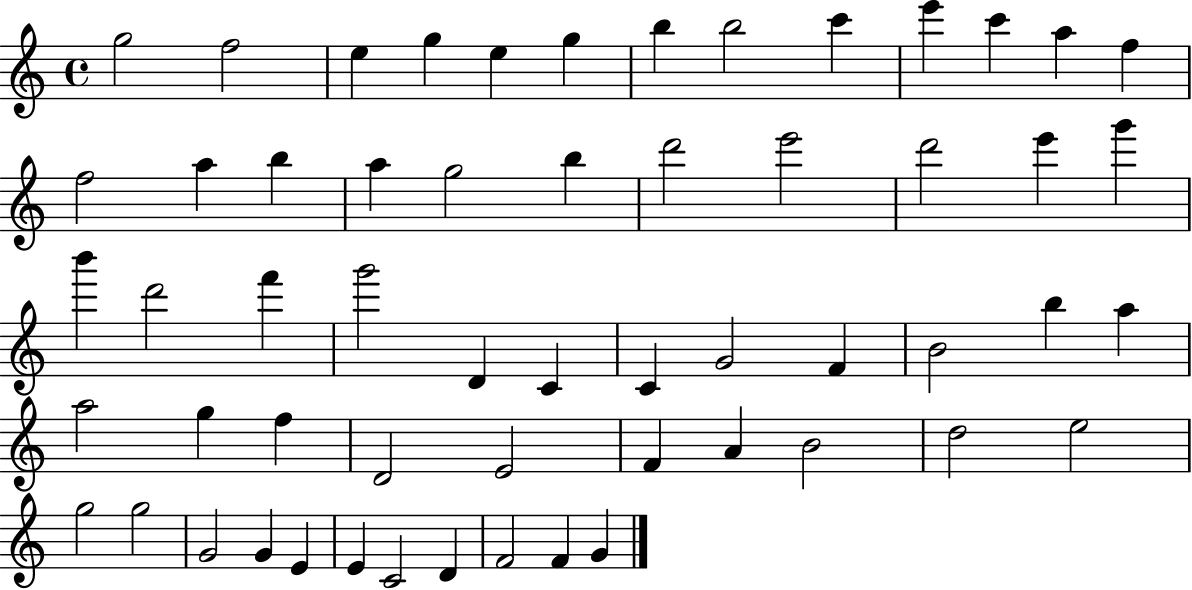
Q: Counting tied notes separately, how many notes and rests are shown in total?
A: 57